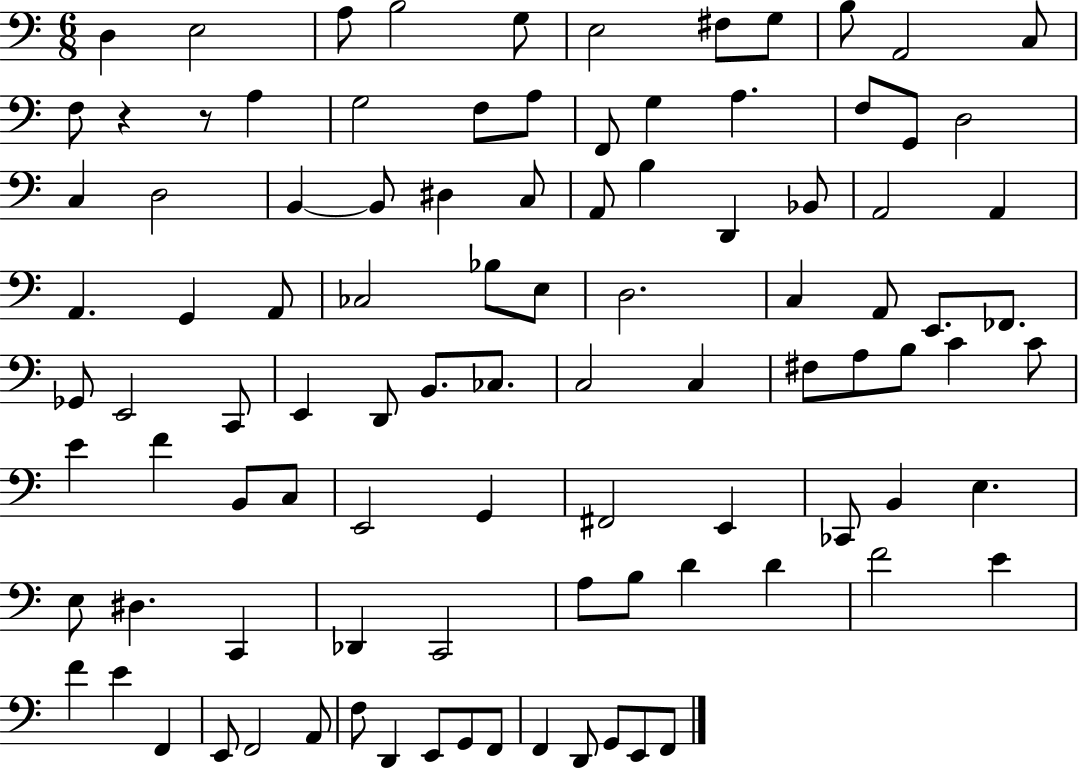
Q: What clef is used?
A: bass